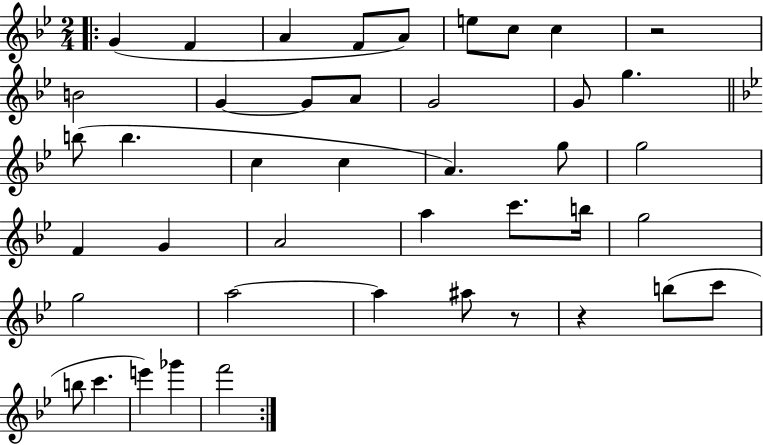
{
  \clef treble
  \numericTimeSignature
  \time 2/4
  \key bes \major
  \repeat volta 2 { \bar ".|:" g'4( f'4 | a'4 f'8 a'8) | e''8 c''8 c''4 | r2 | \break b'2 | g'4~ g'8 a'8 | g'2 | g'8 g''4. | \break \bar "||" \break \key g \minor b''8( b''4. | c''4 c''4 | a'4.) g''8 | g''2 | \break f'4 g'4 | a'2 | a''4 c'''8. b''16 | g''2 | \break g''2 | a''2~ | a''4 ais''8 r8 | r4 b''8( c'''8 | \break b''8 c'''4. | e'''4) ges'''4 | f'''2 | }
}